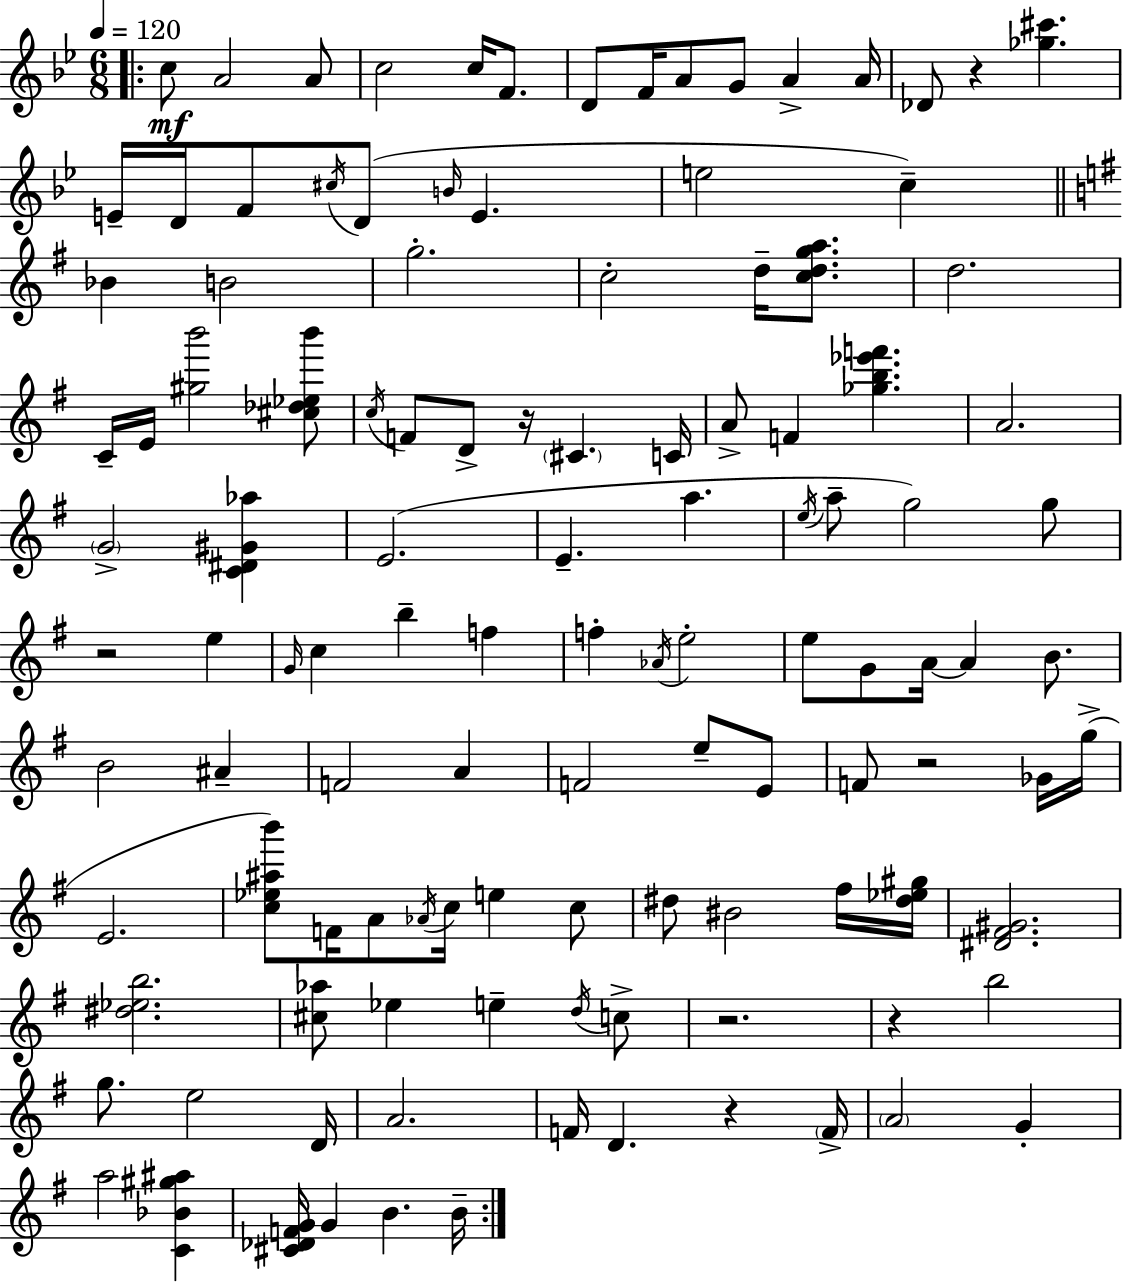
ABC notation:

X:1
T:
M:6/8
L:1/8
Q:1/4=120
K:Gm
|: !mf!c A4 A | c4 c/2 F3/2 | D F/2 A G !accent!A2 A/2 | _D z2 [_g^c']3 |
!tenuto!=E/2 D/2 F {/^c/2} (D {=B/2} =E3 | =e4 !tenuto!c2) ||
K:Em
_B2 =B4 | .g6 | .c4 !tenuto!d/2 [cdga]3/2 | d6 |
!tenuto!C/2 E/2 [^gb']4 [^c_d_eb'] | {/c/2} =F !accent!D z/2 ^C3 =C/2 | !accent!A =F2 [_gb_e'=f']3 | A6 |
!accent!G4 [C^D^G_a]2 | (E6 | !tenuto!E3 a3 | {/e/2} !tenuto!a g4) g |
z4 e2 | {G/2} c2 !tenuto!b2 =f2 | .=f2 {/_A/2} .e4 | e G A/2- A2 B3/2 |
B4 !tenuto!^A2 | =F4 A2 | =F4 !tenuto!e E | =F z4 _G/2 (!accent!=g/2 |
E6 | [c_e^ab']) =F/2 =A {/_A/2} c/2 =e2 c | ^d ^B4 f/2 [^d_e^g]/2 | [^DF^G]6 |
[^d_eb]6 | [^c_a] _e2 !tenuto!=e2 {/d/2} !accent!=c | z6 | z2 b4 |
g3/2 e4 D/2 | A6 | =F/2 D3 z2 !accent!=F/2 | A4 .G2 |
a4 [C_B^g^a]2 | [^C_D=FG]/2 G2 B3 !tenuto!B/2 :|